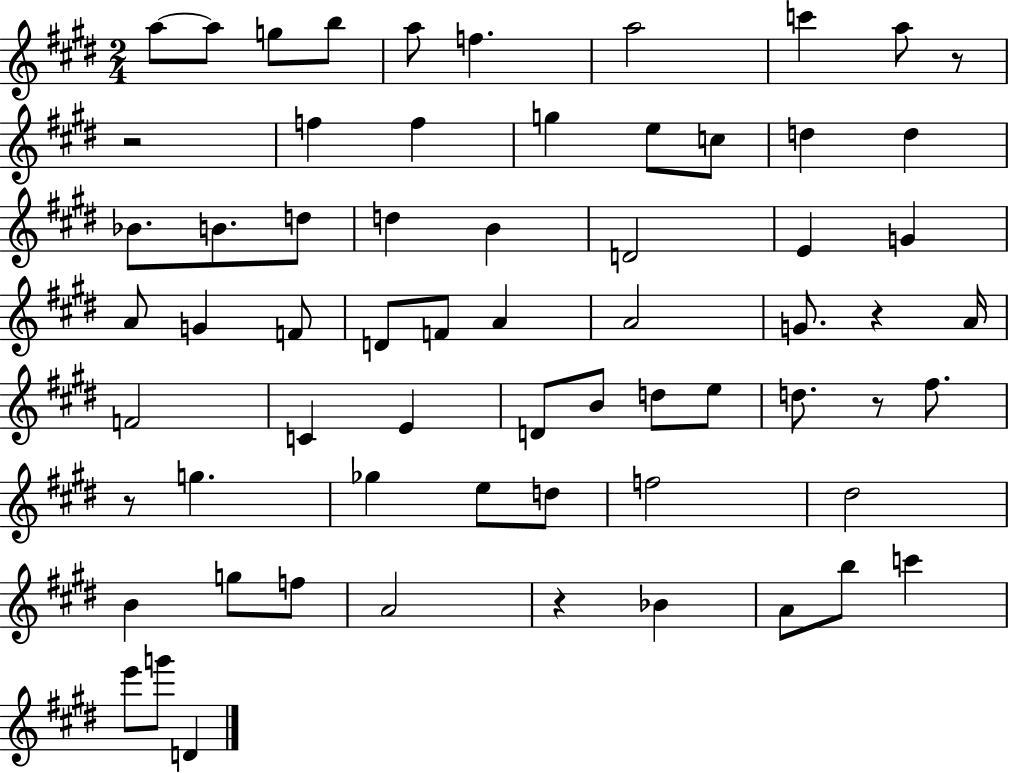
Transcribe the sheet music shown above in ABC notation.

X:1
T:
M:2/4
L:1/8
K:E
a- a =g b | a =f3 | a4 | =c'2 a z |
z4 | =f2 =f2 | =g2 e =c | =d2 =d2 |
_B3/2 =B3/2 =d | =d2 B2 | =D4 | E2 =G2 |
A =G2 =F | =D =F A2 | A4 | =G3/2 z2 A/2 |
=F4 | =C2 E2 | =D B =d e | =d3/2 z f3/2 |
z =g3 | _g2 e =d | =f4 | d4 |
B2 =g =f | A4 | z2 _B2 | A b =c'2 |
e' =g' =D2 |]